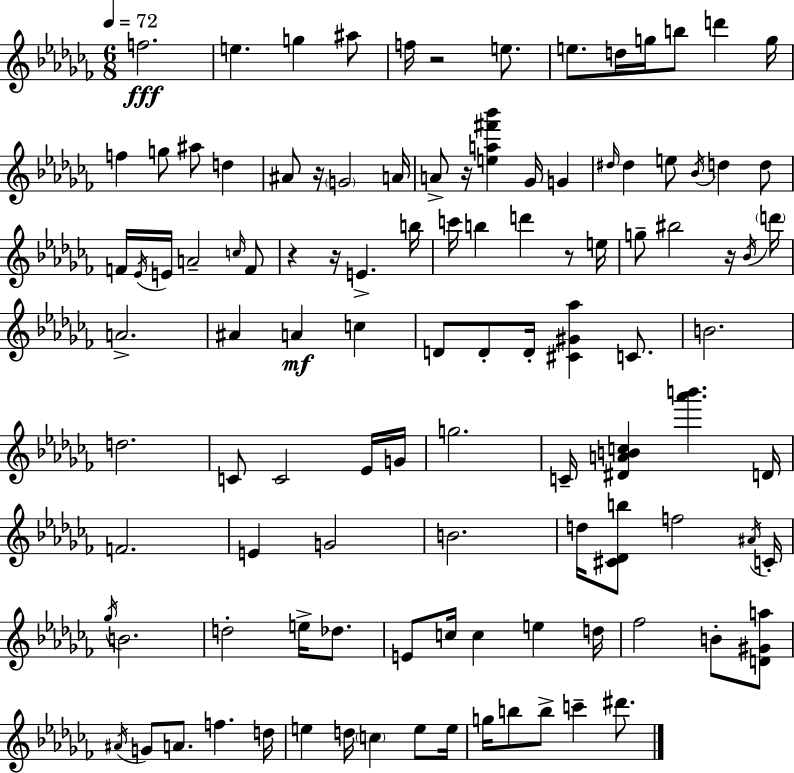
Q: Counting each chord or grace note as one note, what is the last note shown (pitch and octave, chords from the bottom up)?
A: D#6